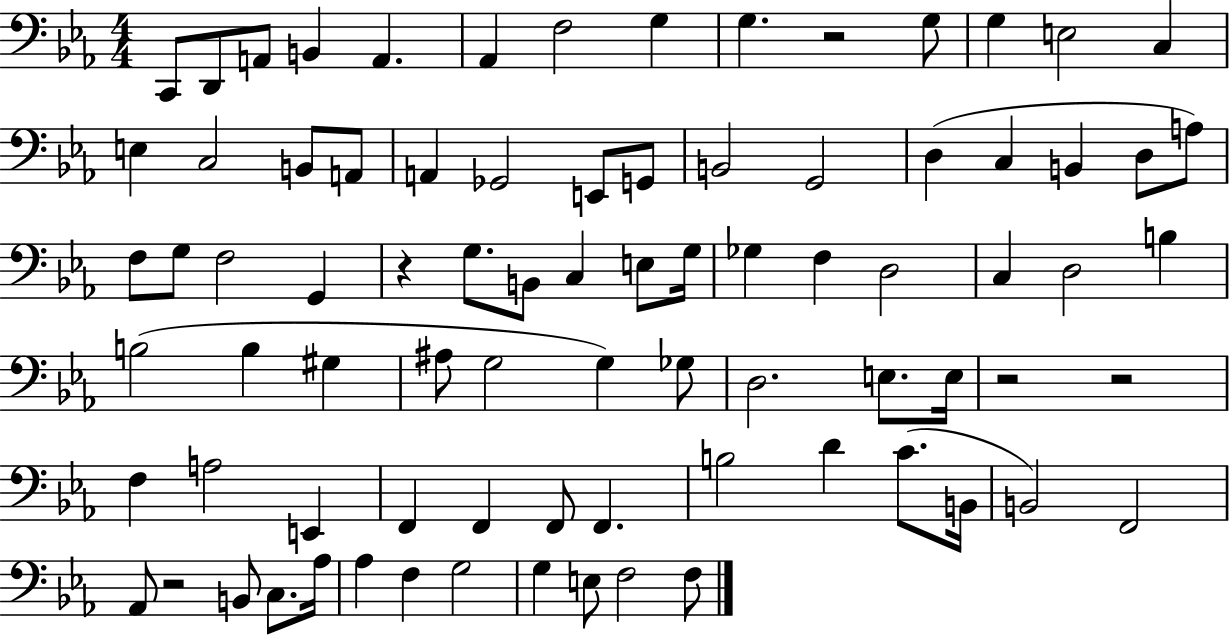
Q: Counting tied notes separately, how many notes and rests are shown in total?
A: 82